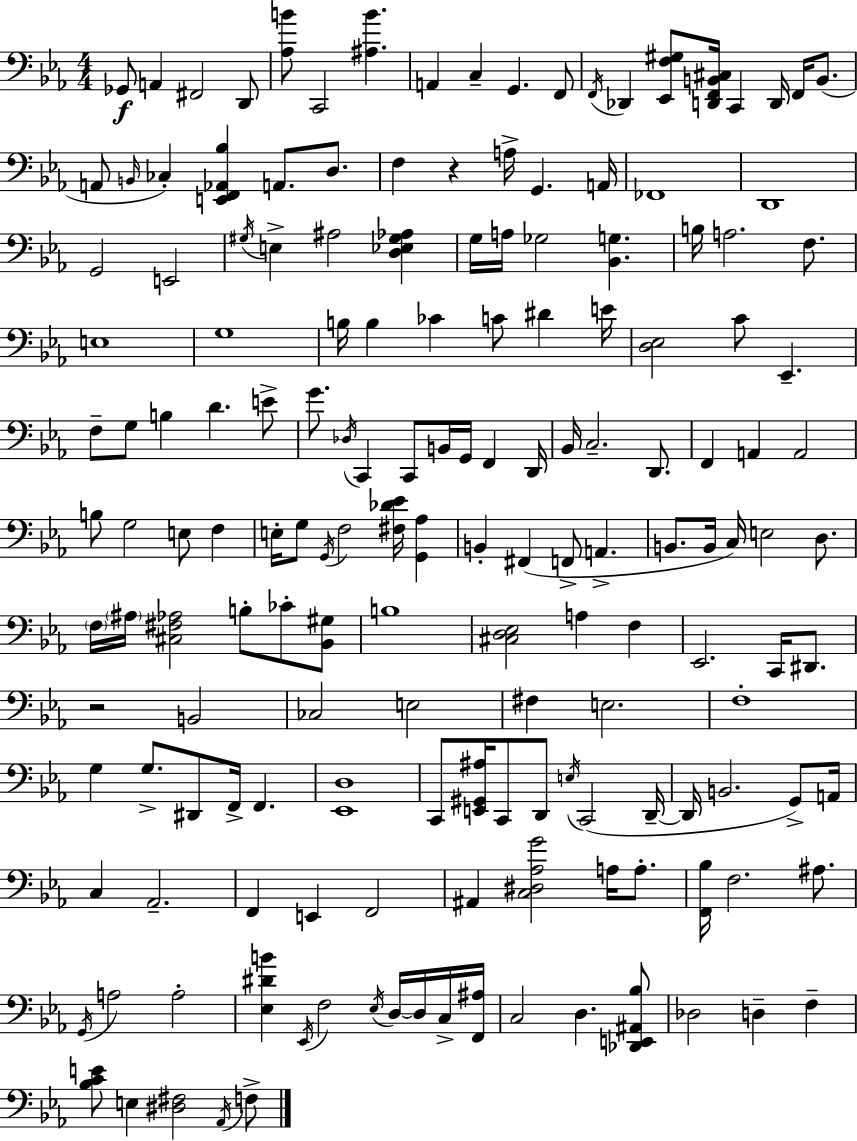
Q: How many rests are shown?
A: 2